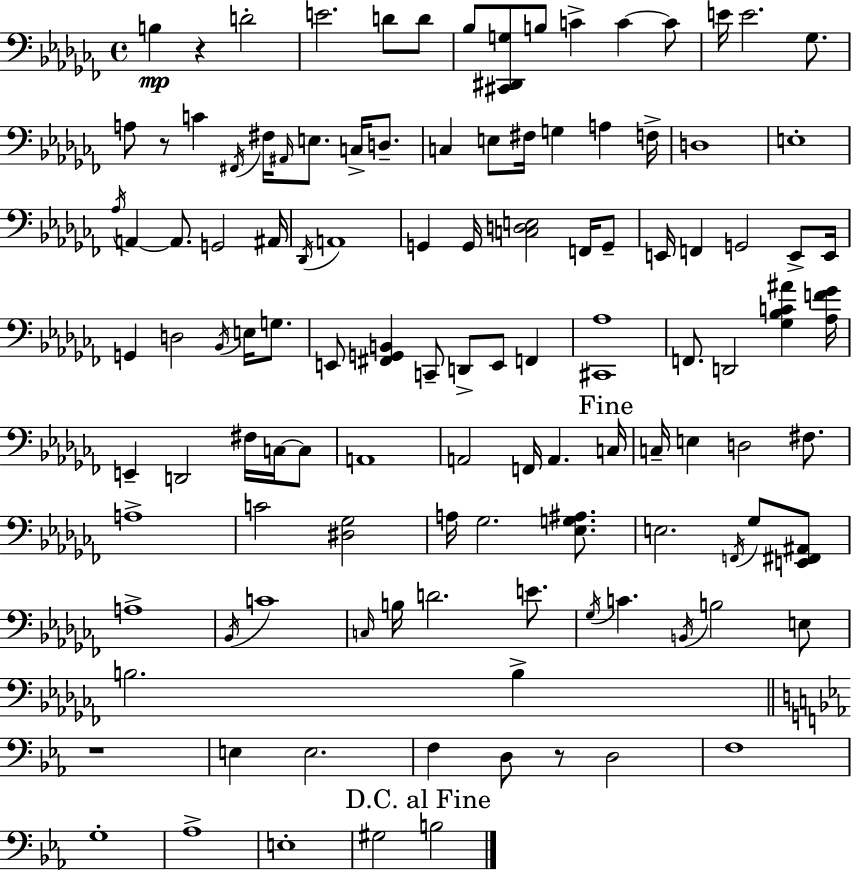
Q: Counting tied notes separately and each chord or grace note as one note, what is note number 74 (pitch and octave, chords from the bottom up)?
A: C3